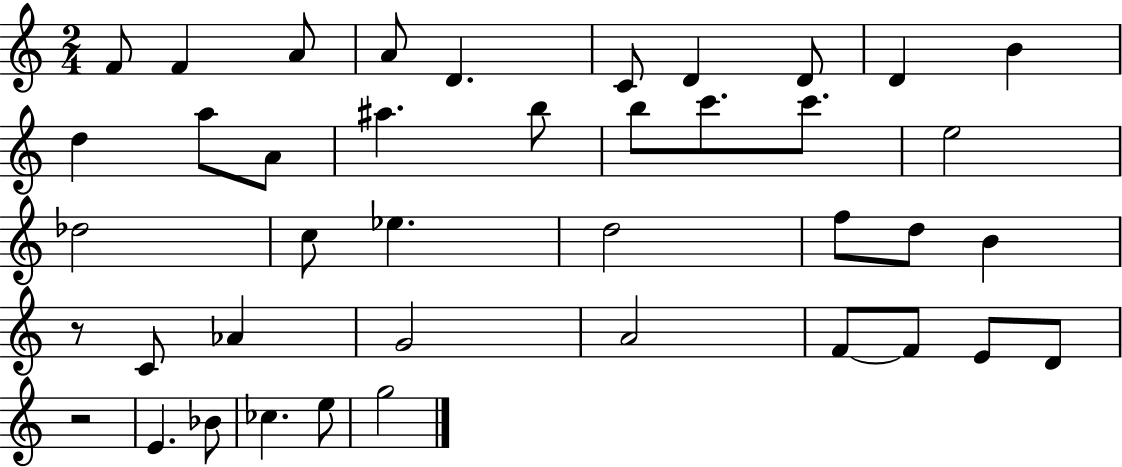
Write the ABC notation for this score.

X:1
T:
M:2/4
L:1/8
K:C
F F2 A | A D3 | C D2 D | D2 B2 |
d2 a A | ^a3 b | b c'3/2 c'3/2 | e4 |
_d4 | c _e3 | d4 | f d B2 |
z C _A2 | G4 | A4 | F- F E D |
z4 | E3 _B | _c3 e | g4 |]